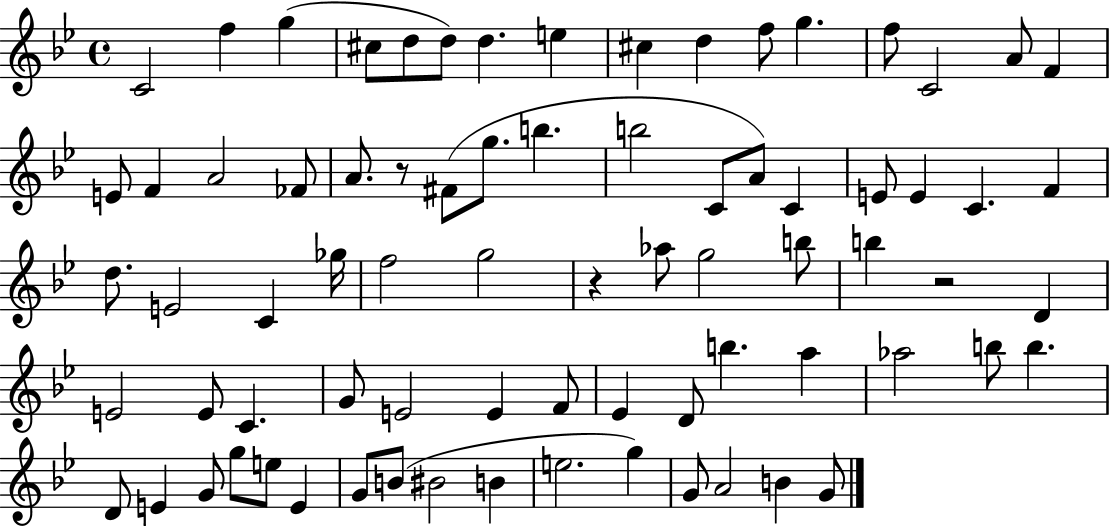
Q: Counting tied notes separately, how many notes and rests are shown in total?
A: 76